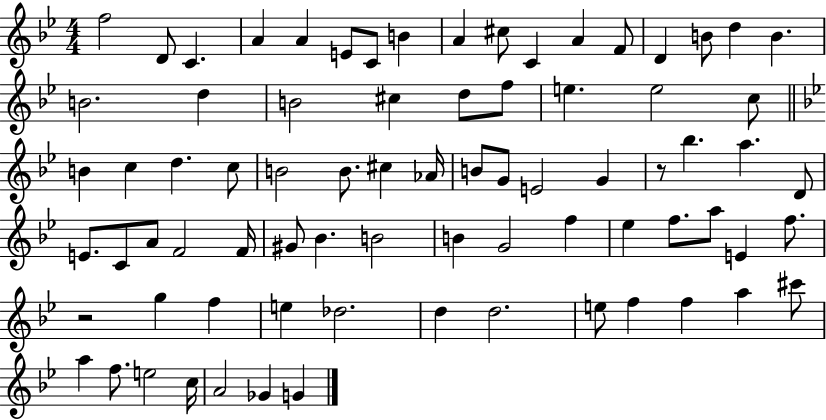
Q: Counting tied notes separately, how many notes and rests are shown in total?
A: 77